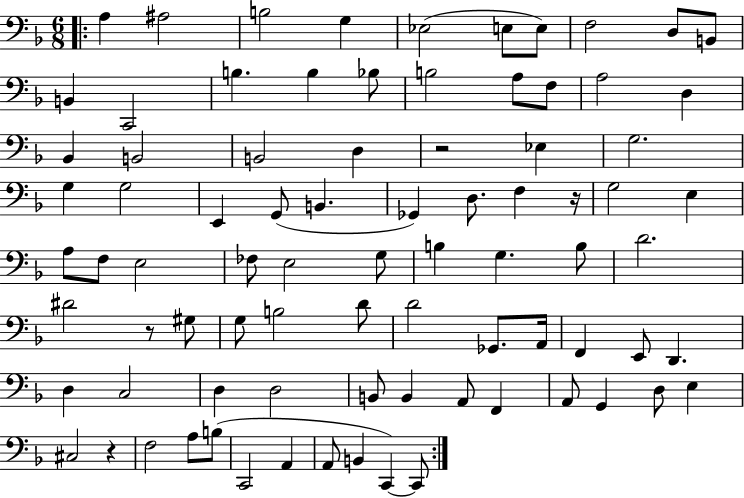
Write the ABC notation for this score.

X:1
T:
M:6/8
L:1/8
K:F clef=bass
|: A,2 ^A,4 | =B,4 G,2 | (_E,4 =E, =E,) | F,4 D, =B,, |
=B,,2 C,,4 | =B,3 =B,2 _B, | =B,4 A, F, | A,4 D,2 |
B,,2 =B,,4 | =B,,4 D,2 | z4 _E,2 | G,6 |
G,2 G,4 | E,,2 (G,, =B,,3 | _G,,2) D,3/2 F,2 z/2 | G,4 E,2 |
A, F, E,4 | _F, E,4 G, | =B,2 G,3 =B, | D6 |
^D4 z ^G, | G, =B,4 D | D4 _G,,3/2 A,,/2 | F,,2 E,, D,,3 |
D,2 C,4 | D,2 D,4 | =B,, =B,,2 A,, F,,2 | A,, G,,2 D, E,2 |
^C,4 z2 | F,4 A, (=B, | C,,4 A,,2 | A,, =B,,2 C,,2-) C,, :|